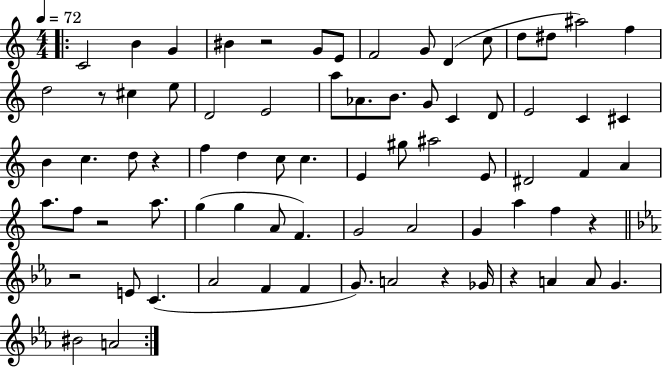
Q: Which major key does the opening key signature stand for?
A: C major